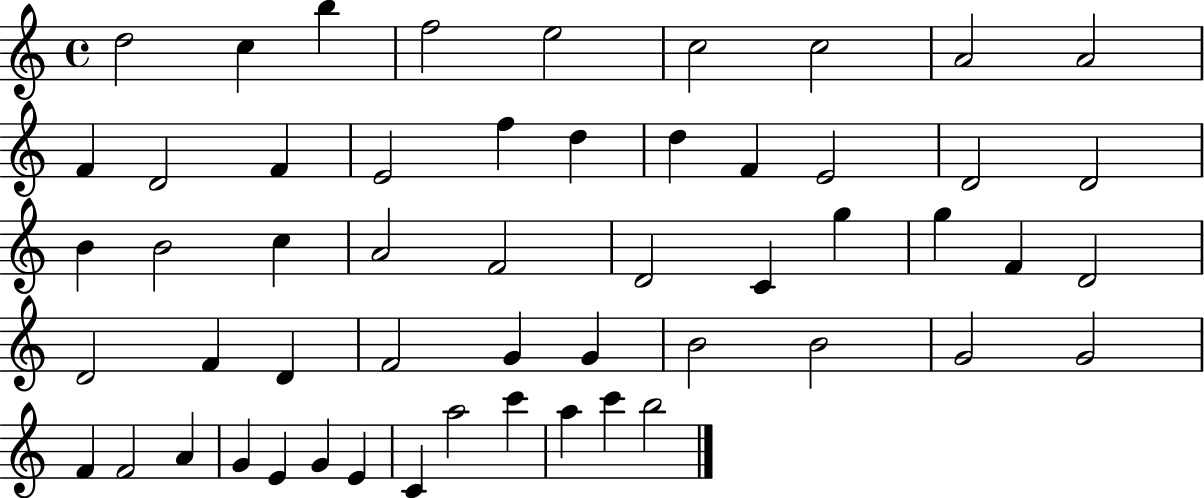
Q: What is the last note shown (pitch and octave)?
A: B5